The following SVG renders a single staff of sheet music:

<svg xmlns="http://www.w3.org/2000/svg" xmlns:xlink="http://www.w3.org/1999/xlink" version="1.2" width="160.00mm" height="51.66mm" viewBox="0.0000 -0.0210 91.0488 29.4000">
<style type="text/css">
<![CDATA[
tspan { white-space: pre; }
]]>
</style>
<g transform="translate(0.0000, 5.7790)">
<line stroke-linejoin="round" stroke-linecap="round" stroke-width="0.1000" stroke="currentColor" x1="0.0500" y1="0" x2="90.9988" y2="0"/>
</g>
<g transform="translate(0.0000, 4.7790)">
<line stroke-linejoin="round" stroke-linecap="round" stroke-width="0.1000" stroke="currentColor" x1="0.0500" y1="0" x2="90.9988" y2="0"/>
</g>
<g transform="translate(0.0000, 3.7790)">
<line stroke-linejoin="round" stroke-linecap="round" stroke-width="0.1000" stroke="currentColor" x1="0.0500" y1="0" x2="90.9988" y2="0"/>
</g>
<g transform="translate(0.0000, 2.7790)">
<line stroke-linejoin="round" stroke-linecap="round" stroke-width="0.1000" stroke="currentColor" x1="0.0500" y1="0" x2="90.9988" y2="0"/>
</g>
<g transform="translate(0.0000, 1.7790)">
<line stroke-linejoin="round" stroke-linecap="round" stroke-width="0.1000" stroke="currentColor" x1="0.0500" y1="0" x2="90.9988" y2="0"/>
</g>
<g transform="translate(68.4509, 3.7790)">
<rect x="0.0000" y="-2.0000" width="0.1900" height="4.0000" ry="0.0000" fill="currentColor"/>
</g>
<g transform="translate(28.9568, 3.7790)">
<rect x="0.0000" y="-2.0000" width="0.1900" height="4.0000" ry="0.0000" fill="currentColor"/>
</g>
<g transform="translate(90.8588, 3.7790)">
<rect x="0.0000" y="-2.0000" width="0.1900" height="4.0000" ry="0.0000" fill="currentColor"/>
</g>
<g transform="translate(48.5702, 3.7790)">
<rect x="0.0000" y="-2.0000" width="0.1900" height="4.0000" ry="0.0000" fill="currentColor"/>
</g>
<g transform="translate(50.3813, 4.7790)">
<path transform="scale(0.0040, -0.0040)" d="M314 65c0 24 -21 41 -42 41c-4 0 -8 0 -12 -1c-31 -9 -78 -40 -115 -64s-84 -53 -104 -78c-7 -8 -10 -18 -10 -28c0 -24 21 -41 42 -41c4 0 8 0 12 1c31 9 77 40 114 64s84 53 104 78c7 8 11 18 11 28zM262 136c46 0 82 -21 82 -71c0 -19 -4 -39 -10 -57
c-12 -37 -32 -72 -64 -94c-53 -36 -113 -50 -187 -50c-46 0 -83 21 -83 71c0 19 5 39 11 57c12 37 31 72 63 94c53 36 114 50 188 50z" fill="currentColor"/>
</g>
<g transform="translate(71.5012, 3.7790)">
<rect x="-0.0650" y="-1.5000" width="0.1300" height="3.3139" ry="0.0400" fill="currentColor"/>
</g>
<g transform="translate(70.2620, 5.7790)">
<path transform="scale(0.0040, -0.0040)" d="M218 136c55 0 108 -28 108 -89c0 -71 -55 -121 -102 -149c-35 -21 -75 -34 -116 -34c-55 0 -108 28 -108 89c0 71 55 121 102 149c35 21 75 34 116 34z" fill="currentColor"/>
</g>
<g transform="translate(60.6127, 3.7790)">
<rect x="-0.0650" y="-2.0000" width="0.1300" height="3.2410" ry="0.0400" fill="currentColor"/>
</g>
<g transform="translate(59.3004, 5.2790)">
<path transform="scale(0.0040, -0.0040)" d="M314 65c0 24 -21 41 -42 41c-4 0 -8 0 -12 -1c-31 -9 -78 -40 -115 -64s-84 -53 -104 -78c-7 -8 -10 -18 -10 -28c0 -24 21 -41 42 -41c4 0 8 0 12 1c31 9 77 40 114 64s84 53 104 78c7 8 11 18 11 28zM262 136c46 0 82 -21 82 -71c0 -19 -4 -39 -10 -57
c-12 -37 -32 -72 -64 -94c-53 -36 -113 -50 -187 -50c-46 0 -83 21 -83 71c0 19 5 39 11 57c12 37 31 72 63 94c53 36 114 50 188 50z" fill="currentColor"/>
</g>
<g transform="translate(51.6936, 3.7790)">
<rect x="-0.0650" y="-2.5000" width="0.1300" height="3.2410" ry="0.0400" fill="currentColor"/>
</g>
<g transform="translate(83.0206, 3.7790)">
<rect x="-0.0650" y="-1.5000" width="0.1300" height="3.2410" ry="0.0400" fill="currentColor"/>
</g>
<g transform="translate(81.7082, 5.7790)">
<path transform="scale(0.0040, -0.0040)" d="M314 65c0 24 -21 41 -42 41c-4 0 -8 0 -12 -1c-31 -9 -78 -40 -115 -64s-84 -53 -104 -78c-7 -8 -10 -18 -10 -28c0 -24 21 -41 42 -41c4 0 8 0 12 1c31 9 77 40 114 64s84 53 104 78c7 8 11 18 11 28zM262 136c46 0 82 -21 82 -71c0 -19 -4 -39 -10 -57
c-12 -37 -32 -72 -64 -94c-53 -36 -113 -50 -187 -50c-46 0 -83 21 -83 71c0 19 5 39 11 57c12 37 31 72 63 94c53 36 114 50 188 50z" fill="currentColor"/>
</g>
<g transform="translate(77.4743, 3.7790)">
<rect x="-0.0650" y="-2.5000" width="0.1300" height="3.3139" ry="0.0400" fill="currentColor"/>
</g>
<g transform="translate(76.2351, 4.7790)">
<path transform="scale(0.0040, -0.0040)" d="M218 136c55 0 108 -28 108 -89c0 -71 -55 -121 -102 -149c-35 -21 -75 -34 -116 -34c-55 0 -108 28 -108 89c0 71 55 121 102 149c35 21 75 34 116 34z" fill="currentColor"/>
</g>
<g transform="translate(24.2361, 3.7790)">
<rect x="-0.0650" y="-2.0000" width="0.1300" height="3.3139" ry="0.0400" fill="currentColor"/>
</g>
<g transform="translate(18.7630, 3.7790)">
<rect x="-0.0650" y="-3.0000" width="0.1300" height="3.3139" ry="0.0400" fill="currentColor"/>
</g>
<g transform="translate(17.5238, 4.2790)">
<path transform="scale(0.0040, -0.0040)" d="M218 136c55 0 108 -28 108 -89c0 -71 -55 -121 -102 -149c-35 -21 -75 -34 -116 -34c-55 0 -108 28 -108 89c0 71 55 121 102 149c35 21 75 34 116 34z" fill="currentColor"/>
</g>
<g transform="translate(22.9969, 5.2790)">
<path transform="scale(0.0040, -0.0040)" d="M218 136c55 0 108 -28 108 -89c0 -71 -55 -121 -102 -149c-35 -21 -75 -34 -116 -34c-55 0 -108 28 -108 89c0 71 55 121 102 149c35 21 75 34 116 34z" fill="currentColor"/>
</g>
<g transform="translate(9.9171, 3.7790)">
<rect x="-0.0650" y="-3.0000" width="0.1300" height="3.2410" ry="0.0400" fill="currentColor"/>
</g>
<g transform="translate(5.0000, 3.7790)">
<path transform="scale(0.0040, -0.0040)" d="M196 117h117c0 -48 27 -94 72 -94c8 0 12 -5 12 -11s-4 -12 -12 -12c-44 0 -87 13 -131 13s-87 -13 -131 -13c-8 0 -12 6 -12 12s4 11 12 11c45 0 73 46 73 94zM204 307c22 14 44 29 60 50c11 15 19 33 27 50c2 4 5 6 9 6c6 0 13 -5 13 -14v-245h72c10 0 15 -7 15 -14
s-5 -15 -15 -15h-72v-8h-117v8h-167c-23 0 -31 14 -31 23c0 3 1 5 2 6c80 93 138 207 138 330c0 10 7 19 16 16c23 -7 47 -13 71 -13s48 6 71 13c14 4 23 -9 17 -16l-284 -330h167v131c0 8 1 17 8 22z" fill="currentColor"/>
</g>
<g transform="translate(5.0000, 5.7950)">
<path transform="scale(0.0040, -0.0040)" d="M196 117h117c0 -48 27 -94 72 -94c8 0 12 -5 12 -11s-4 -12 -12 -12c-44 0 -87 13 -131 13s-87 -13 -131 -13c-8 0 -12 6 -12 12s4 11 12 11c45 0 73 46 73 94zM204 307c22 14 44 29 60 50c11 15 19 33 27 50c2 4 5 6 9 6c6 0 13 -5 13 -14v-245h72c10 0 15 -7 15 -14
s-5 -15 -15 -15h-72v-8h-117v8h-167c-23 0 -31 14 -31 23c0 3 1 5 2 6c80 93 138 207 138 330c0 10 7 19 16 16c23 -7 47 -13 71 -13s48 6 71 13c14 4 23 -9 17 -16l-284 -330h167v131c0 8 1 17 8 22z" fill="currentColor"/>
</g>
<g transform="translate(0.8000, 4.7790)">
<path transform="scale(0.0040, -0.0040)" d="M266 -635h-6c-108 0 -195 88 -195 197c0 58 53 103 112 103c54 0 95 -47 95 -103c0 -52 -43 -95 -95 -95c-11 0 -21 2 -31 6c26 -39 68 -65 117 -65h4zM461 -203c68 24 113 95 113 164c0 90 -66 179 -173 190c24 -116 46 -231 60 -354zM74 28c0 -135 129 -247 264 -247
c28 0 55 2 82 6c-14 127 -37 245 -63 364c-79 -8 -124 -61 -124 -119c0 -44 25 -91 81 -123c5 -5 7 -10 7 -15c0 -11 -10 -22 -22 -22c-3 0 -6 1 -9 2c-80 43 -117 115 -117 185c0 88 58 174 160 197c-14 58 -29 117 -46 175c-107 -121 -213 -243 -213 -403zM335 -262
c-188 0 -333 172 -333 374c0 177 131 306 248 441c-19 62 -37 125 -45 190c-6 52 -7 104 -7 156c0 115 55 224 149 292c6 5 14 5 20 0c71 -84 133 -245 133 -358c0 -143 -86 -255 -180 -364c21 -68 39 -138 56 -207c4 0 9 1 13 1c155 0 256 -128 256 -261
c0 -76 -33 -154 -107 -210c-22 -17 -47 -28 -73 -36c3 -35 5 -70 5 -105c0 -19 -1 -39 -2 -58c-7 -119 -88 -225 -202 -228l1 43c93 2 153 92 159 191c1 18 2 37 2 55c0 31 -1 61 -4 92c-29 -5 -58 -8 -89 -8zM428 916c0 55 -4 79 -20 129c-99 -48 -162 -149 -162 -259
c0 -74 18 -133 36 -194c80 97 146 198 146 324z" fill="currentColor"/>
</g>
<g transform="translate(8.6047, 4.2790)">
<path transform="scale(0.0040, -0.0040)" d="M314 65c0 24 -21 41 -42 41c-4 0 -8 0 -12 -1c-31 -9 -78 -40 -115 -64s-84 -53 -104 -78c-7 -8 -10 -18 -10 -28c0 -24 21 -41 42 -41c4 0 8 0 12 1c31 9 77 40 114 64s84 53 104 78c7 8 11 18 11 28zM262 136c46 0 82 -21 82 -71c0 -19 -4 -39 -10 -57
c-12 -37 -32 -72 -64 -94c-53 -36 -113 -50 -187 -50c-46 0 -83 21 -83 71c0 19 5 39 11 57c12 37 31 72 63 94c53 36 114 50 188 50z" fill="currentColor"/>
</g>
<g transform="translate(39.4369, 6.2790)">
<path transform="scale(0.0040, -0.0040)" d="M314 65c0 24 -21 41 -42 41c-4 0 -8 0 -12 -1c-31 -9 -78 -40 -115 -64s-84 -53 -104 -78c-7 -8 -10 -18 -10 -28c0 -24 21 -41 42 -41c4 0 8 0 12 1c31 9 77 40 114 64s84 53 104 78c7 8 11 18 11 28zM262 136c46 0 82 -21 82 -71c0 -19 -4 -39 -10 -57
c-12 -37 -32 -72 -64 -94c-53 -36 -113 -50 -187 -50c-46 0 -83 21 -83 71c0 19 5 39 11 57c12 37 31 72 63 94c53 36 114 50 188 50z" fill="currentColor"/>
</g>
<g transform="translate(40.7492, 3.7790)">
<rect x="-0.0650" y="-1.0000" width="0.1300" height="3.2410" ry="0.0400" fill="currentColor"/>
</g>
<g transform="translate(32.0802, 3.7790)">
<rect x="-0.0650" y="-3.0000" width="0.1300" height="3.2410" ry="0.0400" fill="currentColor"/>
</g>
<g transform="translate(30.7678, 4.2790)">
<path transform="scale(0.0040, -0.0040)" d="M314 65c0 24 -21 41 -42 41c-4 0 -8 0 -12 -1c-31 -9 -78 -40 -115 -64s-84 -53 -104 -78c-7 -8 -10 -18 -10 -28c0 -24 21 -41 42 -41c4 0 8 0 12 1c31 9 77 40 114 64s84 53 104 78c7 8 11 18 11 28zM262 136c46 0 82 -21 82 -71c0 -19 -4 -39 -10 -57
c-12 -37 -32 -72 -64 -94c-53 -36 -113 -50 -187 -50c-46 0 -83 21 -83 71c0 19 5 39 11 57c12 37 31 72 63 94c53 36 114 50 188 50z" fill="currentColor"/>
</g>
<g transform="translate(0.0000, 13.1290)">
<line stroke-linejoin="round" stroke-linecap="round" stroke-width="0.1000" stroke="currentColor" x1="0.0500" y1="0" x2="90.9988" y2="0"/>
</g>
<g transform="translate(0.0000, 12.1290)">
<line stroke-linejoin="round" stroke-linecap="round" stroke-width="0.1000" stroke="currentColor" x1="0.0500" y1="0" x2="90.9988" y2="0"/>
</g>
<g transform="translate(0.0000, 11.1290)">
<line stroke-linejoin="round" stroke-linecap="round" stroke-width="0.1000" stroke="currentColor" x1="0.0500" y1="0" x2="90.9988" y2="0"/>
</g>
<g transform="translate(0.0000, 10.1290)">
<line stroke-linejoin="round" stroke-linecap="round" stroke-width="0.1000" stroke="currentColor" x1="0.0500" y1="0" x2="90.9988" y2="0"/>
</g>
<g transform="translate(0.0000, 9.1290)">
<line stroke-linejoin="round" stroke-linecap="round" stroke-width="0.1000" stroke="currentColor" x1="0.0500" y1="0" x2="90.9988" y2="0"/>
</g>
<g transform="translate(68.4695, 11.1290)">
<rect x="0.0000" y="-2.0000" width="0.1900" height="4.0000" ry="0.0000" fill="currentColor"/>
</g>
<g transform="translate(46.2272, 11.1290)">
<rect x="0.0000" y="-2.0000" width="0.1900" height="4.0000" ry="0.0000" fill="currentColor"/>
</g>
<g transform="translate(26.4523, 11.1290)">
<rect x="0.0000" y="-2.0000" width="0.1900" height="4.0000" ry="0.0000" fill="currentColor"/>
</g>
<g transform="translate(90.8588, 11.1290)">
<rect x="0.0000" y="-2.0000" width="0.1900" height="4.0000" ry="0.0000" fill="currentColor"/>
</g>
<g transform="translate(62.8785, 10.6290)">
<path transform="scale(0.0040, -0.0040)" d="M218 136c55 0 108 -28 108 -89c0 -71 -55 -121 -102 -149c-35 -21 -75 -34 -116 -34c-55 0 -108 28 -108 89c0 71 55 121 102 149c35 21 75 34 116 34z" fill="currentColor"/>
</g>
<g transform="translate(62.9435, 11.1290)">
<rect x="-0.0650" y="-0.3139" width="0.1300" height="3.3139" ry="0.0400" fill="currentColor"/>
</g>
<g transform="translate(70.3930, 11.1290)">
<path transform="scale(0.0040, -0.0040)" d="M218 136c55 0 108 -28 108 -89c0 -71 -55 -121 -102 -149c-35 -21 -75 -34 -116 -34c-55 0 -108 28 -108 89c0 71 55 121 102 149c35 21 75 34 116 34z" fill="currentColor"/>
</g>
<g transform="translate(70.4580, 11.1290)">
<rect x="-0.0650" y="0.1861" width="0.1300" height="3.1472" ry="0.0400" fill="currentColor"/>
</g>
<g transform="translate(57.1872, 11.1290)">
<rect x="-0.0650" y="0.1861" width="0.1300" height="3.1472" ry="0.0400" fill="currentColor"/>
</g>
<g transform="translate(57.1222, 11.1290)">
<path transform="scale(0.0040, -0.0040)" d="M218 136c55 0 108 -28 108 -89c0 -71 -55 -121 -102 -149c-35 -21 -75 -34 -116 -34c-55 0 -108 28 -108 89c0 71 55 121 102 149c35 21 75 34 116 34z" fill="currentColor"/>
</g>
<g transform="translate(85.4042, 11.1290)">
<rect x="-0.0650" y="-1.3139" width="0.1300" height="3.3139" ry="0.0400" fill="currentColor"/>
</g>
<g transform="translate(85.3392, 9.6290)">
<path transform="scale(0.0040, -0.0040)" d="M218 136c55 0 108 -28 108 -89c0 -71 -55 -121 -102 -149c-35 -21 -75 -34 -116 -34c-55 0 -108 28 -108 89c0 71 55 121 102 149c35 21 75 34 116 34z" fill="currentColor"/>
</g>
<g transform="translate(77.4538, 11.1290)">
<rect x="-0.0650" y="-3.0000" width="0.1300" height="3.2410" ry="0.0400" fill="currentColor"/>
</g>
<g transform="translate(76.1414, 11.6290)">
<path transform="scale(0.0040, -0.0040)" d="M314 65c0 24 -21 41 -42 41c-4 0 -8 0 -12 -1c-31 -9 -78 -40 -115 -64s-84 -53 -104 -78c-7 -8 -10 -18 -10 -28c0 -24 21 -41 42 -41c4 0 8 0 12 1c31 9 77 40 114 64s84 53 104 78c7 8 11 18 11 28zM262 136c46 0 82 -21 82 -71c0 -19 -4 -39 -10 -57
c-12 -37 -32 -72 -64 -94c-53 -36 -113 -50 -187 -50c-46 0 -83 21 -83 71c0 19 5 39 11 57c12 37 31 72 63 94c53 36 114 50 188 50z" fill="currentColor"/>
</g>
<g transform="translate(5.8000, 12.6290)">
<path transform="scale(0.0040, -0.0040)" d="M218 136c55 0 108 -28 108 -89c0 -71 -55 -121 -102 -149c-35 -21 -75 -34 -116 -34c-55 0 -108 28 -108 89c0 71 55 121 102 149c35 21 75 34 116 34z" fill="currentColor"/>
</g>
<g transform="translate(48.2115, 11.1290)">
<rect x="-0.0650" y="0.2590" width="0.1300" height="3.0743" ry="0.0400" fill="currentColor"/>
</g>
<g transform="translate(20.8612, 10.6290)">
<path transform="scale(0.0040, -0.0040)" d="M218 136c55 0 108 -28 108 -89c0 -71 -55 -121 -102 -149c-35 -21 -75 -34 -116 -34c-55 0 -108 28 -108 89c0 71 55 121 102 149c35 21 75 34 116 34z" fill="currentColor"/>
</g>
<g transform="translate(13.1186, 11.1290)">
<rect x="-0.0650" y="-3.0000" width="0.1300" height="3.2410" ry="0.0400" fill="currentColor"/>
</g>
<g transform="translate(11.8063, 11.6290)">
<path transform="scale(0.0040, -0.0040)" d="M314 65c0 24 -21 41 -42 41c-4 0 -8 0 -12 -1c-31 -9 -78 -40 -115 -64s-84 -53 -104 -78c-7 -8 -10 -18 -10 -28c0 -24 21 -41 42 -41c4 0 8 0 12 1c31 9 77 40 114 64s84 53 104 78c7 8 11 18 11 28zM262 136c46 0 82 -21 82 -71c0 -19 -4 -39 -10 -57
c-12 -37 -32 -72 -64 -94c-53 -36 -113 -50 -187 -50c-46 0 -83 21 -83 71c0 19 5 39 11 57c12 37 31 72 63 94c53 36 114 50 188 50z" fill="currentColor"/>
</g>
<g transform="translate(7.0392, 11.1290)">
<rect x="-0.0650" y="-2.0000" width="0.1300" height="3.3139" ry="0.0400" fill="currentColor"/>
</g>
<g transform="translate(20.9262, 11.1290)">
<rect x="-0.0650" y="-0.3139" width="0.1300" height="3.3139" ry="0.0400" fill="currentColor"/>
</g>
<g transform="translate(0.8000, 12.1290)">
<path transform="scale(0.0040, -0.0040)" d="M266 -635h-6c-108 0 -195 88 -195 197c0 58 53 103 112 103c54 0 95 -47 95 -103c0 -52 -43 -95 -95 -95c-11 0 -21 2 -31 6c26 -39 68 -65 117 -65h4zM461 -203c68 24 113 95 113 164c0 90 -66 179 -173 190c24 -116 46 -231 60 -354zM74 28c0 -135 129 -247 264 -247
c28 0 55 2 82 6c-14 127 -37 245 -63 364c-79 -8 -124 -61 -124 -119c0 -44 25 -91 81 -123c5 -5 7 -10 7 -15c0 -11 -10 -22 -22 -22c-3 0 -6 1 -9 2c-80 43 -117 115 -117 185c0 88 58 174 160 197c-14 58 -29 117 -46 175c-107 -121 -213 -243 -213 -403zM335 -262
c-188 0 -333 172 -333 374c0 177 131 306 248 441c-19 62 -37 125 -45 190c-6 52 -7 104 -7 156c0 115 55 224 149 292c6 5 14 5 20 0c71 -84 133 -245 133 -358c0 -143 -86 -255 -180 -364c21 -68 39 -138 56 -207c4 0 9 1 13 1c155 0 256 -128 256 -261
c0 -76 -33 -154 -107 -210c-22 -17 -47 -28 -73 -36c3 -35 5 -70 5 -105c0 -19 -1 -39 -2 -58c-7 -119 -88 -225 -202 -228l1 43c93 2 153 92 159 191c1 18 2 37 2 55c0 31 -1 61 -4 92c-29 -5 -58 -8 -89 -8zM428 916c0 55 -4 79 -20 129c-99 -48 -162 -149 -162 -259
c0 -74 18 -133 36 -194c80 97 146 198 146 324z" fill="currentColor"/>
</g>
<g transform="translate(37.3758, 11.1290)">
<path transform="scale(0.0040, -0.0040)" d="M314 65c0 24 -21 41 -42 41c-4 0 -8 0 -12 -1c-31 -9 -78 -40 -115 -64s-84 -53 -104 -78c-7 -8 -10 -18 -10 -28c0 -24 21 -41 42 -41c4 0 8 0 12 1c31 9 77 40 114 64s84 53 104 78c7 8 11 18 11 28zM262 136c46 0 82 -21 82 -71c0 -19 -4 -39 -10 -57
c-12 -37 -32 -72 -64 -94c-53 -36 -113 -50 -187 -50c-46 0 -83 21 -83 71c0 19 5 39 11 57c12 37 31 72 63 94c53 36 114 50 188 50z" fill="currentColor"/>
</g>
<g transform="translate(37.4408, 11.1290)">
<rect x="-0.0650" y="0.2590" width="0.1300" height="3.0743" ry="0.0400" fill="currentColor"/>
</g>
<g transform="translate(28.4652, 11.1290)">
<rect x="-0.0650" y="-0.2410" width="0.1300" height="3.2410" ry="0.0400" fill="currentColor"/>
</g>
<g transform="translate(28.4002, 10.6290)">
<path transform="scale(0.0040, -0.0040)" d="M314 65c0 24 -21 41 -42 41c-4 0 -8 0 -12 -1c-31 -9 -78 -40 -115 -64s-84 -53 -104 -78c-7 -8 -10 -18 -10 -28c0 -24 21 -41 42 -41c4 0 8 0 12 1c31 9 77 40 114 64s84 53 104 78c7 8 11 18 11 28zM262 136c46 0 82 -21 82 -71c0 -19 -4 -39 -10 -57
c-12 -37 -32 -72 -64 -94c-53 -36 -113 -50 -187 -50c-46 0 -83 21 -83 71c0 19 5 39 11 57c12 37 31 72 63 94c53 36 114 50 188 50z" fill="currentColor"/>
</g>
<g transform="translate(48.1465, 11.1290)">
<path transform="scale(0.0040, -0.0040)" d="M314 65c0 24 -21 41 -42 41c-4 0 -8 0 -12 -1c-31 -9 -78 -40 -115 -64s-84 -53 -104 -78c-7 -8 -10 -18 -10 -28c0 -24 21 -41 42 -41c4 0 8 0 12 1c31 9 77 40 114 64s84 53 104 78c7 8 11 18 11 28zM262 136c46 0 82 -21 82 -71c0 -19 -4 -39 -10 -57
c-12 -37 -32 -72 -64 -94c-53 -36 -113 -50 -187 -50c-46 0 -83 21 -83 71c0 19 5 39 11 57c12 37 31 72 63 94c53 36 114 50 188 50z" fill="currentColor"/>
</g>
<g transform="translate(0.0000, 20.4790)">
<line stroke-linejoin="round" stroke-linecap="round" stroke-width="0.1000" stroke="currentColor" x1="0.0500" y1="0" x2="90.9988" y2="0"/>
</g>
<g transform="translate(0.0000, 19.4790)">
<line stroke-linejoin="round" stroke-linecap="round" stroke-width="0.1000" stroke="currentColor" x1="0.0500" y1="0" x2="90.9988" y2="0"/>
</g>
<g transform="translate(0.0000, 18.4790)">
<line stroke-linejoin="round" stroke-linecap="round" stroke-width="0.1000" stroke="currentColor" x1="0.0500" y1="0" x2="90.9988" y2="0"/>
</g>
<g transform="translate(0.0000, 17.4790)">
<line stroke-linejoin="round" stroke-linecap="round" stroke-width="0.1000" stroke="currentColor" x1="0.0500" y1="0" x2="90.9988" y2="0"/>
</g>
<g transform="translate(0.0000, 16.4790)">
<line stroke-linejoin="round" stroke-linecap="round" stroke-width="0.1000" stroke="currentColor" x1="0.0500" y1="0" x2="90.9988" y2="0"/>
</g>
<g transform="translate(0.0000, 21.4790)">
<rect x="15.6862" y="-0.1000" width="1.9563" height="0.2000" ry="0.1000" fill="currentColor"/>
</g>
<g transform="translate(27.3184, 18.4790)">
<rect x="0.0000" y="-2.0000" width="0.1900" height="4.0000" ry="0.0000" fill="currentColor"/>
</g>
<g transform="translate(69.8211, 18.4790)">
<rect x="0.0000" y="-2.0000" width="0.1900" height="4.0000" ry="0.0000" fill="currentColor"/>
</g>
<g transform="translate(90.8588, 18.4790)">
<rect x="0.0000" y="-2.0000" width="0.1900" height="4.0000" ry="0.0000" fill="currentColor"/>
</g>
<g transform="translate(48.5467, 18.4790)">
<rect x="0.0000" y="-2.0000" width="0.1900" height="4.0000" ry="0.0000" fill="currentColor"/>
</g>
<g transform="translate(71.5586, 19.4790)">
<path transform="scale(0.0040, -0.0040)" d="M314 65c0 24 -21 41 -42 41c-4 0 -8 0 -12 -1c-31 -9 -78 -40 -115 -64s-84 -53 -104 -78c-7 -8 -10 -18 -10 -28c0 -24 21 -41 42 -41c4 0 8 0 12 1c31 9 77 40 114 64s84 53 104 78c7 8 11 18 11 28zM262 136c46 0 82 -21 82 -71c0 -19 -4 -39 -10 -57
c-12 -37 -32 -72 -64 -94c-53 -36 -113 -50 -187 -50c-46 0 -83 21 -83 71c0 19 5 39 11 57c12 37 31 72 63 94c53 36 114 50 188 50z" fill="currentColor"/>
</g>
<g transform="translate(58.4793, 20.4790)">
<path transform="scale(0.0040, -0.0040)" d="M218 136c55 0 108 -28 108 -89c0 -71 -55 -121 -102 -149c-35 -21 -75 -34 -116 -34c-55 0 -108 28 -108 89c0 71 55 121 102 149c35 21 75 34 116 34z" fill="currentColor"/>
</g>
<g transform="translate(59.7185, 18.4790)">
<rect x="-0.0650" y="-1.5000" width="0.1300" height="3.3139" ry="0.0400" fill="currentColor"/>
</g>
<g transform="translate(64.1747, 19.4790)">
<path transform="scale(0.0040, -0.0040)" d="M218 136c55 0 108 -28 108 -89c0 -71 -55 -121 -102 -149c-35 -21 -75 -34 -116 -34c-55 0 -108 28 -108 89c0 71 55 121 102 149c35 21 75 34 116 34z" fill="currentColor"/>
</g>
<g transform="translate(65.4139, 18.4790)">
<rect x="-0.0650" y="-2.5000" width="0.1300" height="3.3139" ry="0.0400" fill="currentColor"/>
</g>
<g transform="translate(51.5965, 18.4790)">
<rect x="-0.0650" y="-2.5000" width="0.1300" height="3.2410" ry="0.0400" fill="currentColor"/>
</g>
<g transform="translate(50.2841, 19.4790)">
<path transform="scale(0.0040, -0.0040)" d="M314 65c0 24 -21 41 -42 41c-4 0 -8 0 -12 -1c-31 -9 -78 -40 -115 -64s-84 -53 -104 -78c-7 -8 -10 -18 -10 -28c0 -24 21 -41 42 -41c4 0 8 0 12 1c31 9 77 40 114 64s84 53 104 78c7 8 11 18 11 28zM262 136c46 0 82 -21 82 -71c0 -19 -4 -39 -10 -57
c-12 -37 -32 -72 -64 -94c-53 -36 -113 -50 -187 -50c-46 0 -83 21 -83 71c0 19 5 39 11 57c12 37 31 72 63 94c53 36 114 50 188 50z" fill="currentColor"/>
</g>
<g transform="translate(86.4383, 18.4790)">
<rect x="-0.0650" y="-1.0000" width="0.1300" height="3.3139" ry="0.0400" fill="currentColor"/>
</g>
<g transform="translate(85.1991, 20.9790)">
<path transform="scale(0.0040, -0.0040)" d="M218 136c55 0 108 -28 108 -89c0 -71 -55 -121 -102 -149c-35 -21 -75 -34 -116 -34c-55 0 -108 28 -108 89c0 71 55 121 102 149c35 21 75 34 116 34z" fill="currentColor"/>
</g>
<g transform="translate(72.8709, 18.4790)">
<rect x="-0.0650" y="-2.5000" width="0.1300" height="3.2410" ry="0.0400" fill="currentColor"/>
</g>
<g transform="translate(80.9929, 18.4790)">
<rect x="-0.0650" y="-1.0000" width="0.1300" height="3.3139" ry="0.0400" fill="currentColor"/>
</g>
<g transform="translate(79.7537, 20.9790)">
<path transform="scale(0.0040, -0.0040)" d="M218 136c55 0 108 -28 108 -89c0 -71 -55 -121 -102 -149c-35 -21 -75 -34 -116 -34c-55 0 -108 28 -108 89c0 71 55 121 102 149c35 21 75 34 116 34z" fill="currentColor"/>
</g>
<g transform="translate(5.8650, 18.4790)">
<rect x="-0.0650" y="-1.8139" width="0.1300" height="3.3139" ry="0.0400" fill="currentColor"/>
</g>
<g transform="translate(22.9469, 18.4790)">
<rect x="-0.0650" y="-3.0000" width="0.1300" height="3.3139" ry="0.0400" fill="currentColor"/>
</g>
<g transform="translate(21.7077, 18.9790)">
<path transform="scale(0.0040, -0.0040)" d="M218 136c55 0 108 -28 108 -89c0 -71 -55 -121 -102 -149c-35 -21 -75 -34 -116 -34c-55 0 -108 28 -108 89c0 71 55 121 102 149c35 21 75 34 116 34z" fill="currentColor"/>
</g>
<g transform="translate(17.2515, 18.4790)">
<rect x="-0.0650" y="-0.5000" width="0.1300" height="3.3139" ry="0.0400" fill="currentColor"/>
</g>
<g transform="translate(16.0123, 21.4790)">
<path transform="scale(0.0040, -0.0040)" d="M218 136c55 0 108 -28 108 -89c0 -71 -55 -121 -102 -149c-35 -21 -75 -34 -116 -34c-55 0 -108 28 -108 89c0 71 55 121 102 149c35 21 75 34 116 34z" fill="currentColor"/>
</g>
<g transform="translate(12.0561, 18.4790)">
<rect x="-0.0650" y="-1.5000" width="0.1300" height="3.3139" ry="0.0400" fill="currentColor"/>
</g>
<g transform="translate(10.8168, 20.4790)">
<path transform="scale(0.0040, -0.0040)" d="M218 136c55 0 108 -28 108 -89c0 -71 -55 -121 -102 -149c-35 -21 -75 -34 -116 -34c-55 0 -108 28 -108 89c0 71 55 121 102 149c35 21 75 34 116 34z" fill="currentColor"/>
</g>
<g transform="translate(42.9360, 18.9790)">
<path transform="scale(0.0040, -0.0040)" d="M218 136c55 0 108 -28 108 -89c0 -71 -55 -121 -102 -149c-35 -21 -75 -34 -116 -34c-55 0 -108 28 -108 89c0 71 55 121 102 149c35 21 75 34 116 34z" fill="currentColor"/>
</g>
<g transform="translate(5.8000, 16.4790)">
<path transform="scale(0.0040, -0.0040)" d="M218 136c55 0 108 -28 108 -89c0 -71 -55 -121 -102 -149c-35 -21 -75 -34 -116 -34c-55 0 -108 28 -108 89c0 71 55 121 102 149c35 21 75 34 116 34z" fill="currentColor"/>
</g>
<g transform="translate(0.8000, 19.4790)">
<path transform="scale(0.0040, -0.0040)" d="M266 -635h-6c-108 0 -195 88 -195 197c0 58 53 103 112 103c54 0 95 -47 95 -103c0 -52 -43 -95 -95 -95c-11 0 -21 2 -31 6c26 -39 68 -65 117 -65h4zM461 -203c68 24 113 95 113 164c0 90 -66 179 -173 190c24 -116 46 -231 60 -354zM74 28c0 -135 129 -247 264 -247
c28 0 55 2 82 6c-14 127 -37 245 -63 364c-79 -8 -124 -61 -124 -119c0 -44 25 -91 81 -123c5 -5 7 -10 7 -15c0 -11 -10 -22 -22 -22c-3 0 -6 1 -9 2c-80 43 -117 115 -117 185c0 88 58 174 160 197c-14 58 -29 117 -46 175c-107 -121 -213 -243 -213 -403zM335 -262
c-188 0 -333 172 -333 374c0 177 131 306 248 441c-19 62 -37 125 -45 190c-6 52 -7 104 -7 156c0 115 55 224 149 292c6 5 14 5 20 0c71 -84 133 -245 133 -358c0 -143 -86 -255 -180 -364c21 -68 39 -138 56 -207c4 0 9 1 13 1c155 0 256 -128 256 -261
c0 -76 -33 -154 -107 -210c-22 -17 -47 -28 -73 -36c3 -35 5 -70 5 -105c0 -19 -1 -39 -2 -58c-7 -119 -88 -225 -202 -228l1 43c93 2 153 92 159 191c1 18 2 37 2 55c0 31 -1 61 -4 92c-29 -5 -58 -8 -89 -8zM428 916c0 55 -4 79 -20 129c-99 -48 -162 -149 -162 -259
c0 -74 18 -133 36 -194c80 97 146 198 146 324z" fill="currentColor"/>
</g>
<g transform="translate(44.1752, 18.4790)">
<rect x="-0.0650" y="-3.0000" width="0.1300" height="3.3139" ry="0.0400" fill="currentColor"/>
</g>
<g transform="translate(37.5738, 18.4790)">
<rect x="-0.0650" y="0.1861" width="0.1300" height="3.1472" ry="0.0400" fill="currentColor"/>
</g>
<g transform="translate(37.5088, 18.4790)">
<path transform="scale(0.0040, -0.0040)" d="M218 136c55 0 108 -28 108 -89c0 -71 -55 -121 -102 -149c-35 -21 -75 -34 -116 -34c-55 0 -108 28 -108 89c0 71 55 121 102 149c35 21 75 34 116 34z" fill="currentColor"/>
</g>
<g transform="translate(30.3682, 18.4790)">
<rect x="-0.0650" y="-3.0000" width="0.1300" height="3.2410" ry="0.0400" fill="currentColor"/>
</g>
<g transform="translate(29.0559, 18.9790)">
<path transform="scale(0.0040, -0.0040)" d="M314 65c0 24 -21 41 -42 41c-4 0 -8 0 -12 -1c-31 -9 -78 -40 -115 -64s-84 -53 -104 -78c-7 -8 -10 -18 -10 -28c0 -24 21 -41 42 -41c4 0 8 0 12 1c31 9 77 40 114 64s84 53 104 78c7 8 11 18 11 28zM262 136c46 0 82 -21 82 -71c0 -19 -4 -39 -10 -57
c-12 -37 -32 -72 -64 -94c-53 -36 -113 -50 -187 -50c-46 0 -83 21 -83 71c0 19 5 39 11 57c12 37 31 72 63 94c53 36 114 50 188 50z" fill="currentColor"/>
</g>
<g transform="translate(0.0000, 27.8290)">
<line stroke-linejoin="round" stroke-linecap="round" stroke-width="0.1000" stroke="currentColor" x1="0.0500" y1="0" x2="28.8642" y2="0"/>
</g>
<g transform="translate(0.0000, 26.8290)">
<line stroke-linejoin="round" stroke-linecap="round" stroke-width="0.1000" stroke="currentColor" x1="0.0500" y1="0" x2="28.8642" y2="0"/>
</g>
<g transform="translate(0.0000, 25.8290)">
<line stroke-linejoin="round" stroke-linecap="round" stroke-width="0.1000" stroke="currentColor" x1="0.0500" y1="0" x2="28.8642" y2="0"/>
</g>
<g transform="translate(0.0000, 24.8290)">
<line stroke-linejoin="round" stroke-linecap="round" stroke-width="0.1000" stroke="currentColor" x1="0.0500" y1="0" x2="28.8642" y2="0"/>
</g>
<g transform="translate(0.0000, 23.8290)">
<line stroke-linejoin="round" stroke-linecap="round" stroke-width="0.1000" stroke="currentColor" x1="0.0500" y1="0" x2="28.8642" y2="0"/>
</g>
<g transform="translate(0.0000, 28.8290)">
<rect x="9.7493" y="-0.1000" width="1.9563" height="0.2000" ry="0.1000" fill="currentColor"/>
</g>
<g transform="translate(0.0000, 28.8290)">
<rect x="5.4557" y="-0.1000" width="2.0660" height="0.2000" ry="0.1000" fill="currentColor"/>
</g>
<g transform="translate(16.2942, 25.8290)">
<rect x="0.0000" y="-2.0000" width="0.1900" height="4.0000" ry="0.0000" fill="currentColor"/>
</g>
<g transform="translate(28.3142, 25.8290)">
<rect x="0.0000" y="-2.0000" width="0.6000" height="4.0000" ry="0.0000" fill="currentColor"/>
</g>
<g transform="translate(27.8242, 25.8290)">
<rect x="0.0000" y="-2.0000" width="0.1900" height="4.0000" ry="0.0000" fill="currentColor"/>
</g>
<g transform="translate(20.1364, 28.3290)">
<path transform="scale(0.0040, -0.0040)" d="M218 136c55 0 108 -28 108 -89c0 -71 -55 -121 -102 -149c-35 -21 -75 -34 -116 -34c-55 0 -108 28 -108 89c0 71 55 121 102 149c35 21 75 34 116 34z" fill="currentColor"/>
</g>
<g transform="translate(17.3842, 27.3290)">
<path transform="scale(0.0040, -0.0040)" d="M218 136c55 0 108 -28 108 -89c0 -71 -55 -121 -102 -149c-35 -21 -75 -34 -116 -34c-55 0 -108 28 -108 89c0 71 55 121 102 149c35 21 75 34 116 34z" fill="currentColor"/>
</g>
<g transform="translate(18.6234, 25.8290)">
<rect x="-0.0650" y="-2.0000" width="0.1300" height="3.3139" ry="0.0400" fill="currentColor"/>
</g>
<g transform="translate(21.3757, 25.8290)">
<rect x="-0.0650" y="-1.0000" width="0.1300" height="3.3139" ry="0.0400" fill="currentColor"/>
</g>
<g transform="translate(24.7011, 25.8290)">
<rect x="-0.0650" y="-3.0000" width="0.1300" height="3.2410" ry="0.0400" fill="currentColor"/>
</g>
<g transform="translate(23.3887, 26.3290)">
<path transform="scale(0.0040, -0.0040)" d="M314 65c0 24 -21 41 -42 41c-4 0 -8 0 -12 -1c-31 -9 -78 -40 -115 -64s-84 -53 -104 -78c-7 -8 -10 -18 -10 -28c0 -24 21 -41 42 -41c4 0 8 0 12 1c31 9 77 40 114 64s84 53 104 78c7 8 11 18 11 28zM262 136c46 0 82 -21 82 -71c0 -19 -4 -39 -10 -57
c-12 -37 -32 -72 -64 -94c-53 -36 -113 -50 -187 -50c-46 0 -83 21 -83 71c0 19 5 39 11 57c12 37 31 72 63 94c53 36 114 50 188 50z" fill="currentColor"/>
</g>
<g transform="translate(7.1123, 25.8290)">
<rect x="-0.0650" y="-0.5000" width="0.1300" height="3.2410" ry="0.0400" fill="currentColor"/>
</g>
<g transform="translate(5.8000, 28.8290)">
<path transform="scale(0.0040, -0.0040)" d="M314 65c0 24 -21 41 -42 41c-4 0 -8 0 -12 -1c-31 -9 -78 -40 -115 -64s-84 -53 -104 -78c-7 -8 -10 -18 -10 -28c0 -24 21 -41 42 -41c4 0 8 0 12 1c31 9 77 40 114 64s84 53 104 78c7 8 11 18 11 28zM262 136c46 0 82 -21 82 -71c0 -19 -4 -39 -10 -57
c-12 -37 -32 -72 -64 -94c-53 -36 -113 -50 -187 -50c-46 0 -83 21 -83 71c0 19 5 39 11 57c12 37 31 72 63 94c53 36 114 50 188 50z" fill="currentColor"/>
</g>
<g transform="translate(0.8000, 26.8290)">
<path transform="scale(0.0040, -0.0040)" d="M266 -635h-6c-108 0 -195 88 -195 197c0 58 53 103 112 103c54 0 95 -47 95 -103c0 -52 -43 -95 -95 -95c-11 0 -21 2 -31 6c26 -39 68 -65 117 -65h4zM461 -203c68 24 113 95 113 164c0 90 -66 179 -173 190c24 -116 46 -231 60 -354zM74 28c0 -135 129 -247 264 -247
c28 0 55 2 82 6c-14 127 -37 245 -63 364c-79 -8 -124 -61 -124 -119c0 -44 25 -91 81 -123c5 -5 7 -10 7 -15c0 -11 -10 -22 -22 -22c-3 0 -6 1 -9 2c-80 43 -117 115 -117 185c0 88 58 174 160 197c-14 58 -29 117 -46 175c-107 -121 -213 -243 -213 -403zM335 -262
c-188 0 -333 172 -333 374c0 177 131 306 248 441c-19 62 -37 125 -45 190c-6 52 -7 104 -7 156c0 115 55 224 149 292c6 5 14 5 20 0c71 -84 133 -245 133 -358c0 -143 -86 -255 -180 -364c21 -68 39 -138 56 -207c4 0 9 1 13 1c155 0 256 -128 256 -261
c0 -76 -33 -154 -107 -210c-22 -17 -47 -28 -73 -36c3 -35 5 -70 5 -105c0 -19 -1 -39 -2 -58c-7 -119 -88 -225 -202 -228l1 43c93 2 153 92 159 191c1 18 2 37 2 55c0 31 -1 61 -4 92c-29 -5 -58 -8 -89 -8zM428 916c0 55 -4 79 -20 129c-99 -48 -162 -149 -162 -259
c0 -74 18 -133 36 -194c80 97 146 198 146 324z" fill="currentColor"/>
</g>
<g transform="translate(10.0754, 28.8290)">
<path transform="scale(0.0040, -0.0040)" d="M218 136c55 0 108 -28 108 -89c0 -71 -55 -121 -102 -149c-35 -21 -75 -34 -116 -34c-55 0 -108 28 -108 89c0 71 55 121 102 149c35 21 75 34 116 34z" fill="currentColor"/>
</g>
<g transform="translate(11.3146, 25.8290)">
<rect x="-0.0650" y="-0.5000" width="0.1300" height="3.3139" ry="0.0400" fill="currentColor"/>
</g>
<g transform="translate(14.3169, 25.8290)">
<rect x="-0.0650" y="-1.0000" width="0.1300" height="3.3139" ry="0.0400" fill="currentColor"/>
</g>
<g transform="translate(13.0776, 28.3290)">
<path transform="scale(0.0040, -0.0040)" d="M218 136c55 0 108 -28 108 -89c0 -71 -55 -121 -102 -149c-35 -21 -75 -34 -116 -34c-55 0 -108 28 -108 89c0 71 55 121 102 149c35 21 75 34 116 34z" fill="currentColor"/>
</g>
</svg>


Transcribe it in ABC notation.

X:1
T:
M:4/4
L:1/8
K:C
A4 A2 F2 | A4 D4 | G4 F4 | E2 G2 E4 |
F2 A4 c2 | c4 B4 | B4 B2 c2 | B2 A4 e2 |
f2 E2 C2 A2 | A4 B2 A2 | G4 E2 G2 | G4 D2 D2 |
C4 C2 D2 | F2 D2 A4 |]